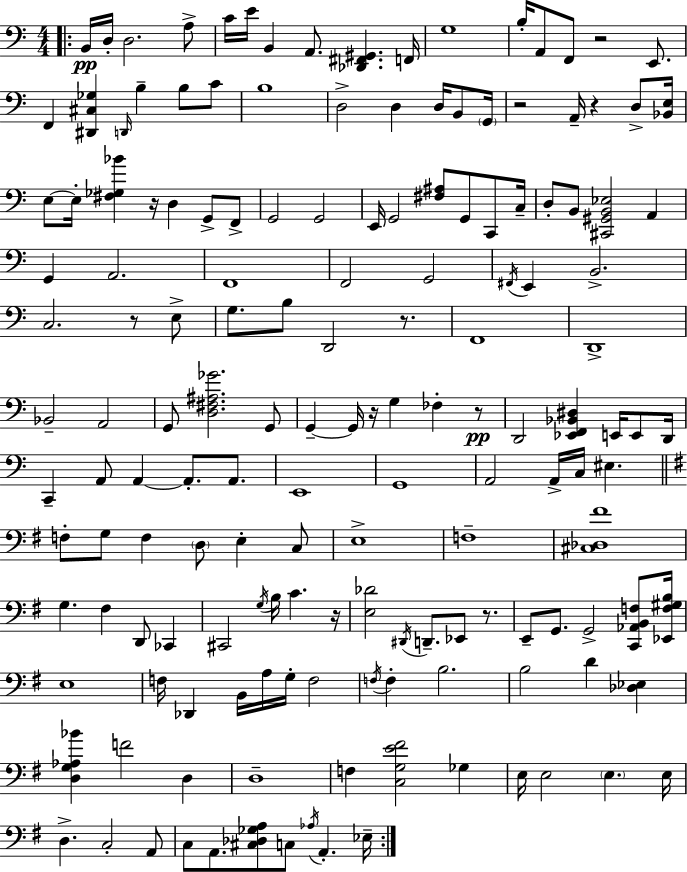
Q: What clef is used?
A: bass